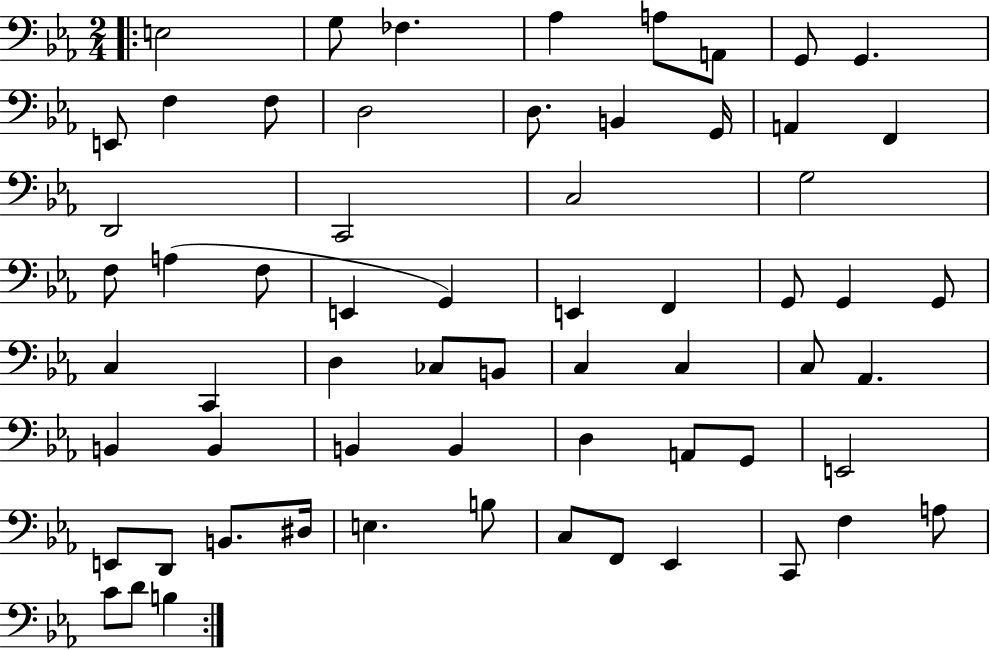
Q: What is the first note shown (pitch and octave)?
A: E3